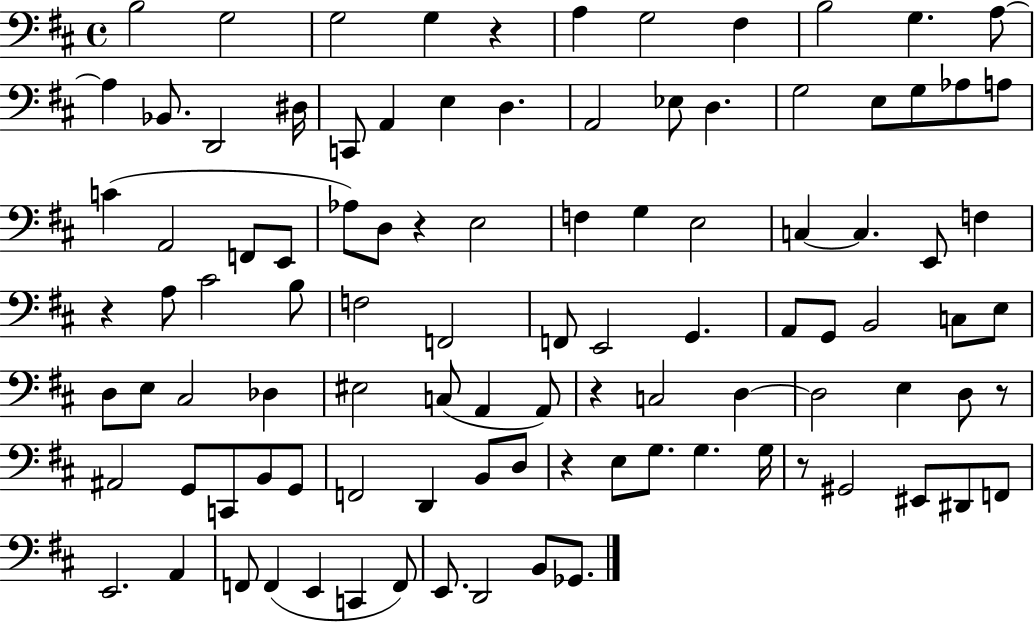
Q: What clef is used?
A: bass